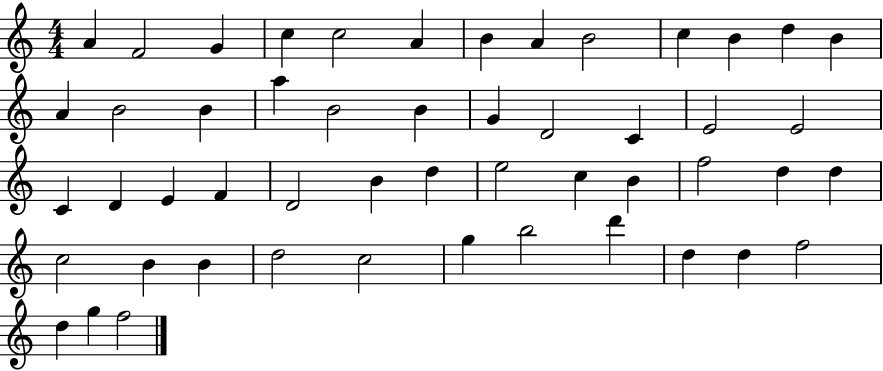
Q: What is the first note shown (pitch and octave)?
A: A4